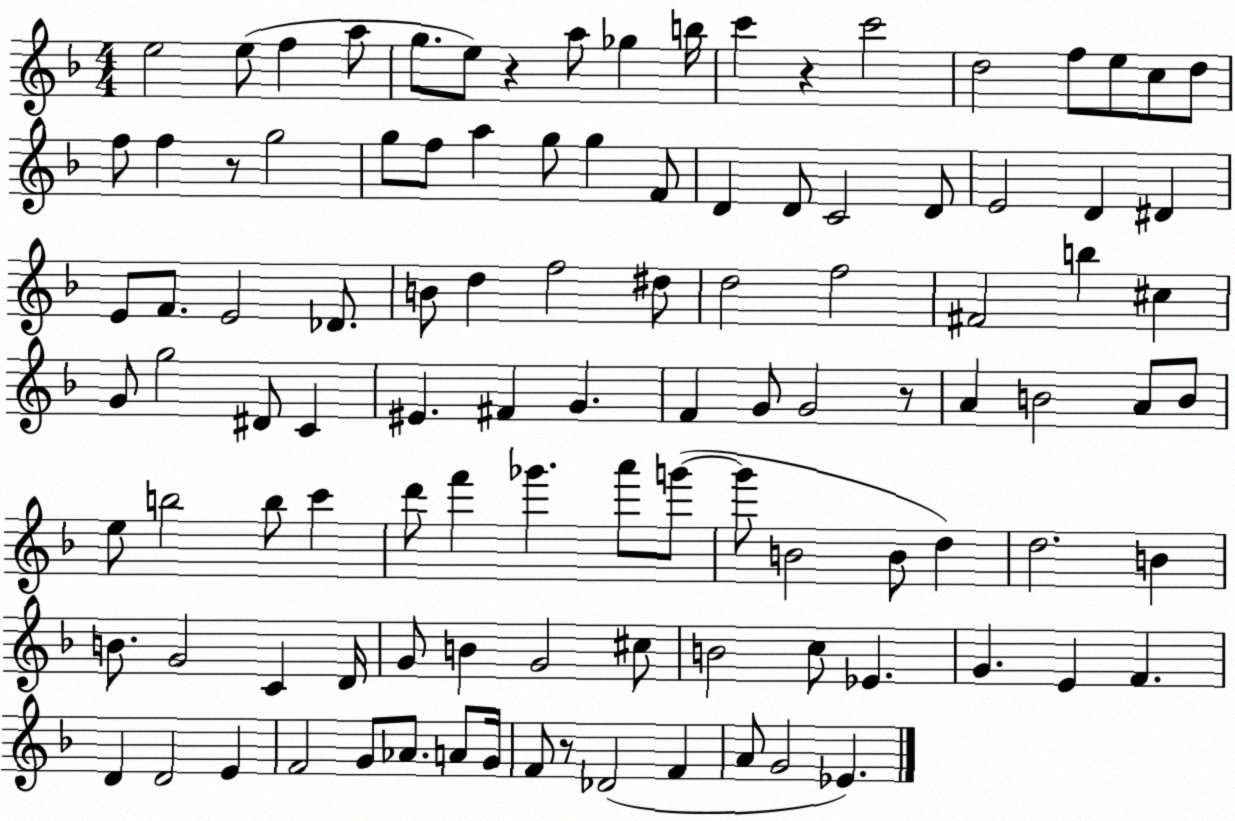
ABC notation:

X:1
T:
M:4/4
L:1/8
K:F
e4 (e f2 a | g3/2 e) z2 a _g2 =b/2 | c'2 z2 c'4 | d4 f e c d |
f f2 z g4 | g f a2 g g2 F | D2 D C4 D | E4 D2 ^D2 |
E F3/2 E4 _D3/2 | =B d2 f4 ^d | d4 f4 | ^F4 =b2 ^c2 |
G g4 ^D C2 | ^E3 ^F2 G3 | F2 G G4 z | A2 =B4 A =B |
e =b4 =b c'2 | d' f'2 _g'3 a' (=g'- | g' =B4 =B d2) | d6 =B2 |
=B3/2 G4 C2 D/2 | G =B2 G4 ^c | =B4 c _E3 | G3 E2 F3 |
D2 D4 E2 | F4 G _A3/2 =A G/2 | F z (_D4 F2 | A G4 _E3) |]